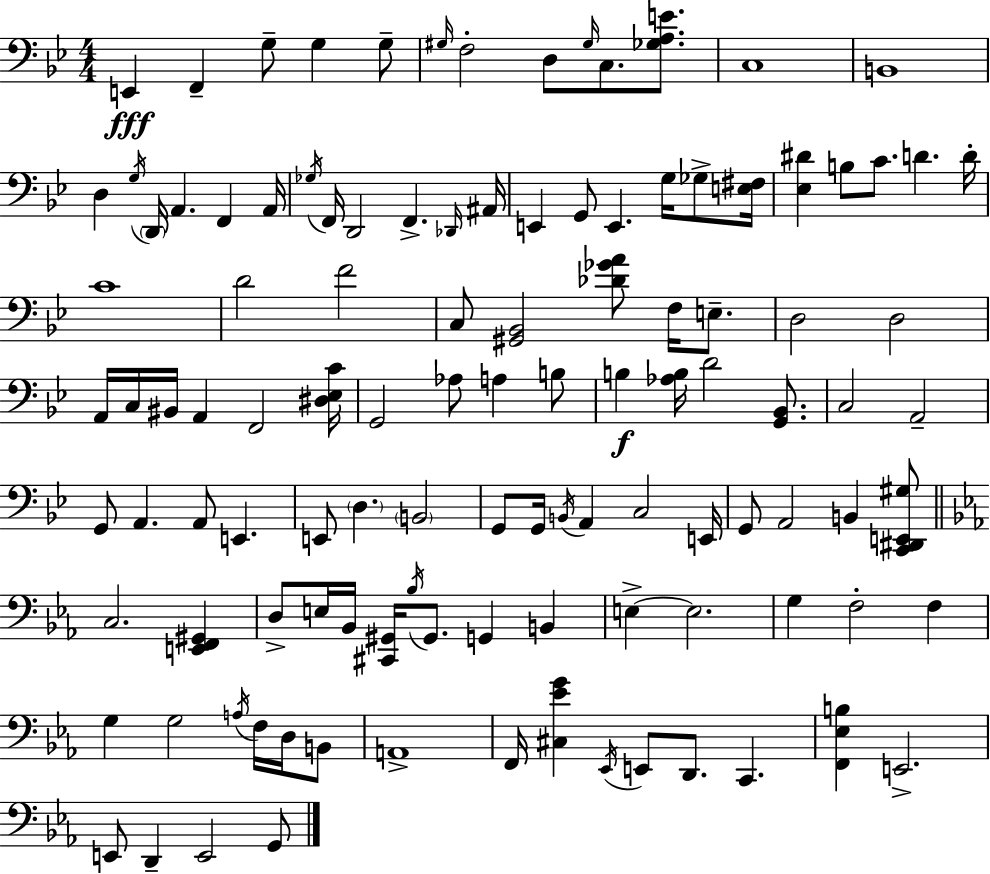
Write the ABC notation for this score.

X:1
T:
M:4/4
L:1/8
K:Gm clef=bass
!fff!=E,,2 !tenuto!F,,2 !tenuto!G, G,2 !tenuto!G, | {^G,/2} .F,4 D, {^G,/2} C,3/2 [_G,A,=E]3/2 | C,8 | =B,,8 |
D,2 {/G,/2} D,,/2 A,,3 F,,2 A,,/2 | {/_G,/2} F,,/2 D,,4 !accent!F,,3 {_D,,/2} ^A,,/2 | =E,,2 G,, =E,,3 G,/2 !accent!_G, [=E,^F,]/2 | [E,^D]2 =B, C3/2 =D3 .=D/2 |
C8 | D4 F4 | C, [^G,,B,,]4 [_D_GA] F,/2 !tenuto!=E,3/2 | D,4 D,4 |
A,,/2 C,/2 ^B,,/2 A,,2 F,,4 [^D,E,C]/2 | G,,4 _A, =A,2 =B, | !f!=B,2 [_A,=B,]/2 D4 [G,,_B,,]3/2 | C,4 !tenuto!A,,4 |
G,, A,,3 A,, =E,,3 | =E,, D,3 =B,,4 | G,, G,,/2 {/=B,,/2} A,,2 C,4 =E,,/2 | G,, A,,4 =B,,2 [C,,^D,,=E,,^G,] ||
K:Cm clef=bass
C,6 [=E,,F,,^G,,]2 | !accent!D, =E,/2 B,,/2 [^C,,^G,,]/2 {/B,/2} ^G,,3/2 =G,,2 =B,,2 | !accent!=E,2- =E,6 | G,2 .F,4 F,2 |
G,2 G,4 {/=A,/2} F,/2 D,/2 =B,, | !accent!=A,,8 | F,,/2 [^C,EG]2 {/E,,/2} =E,, D,,3/2 =C,,3 | [F,,E,=B,]2 !accent!=E,,6 |
=E,, !tenuto!D,,2 =E,,4 G,, |]